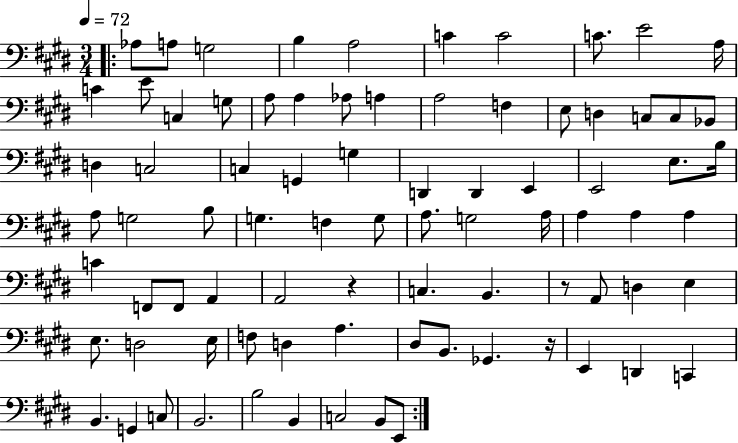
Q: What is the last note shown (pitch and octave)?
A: E2